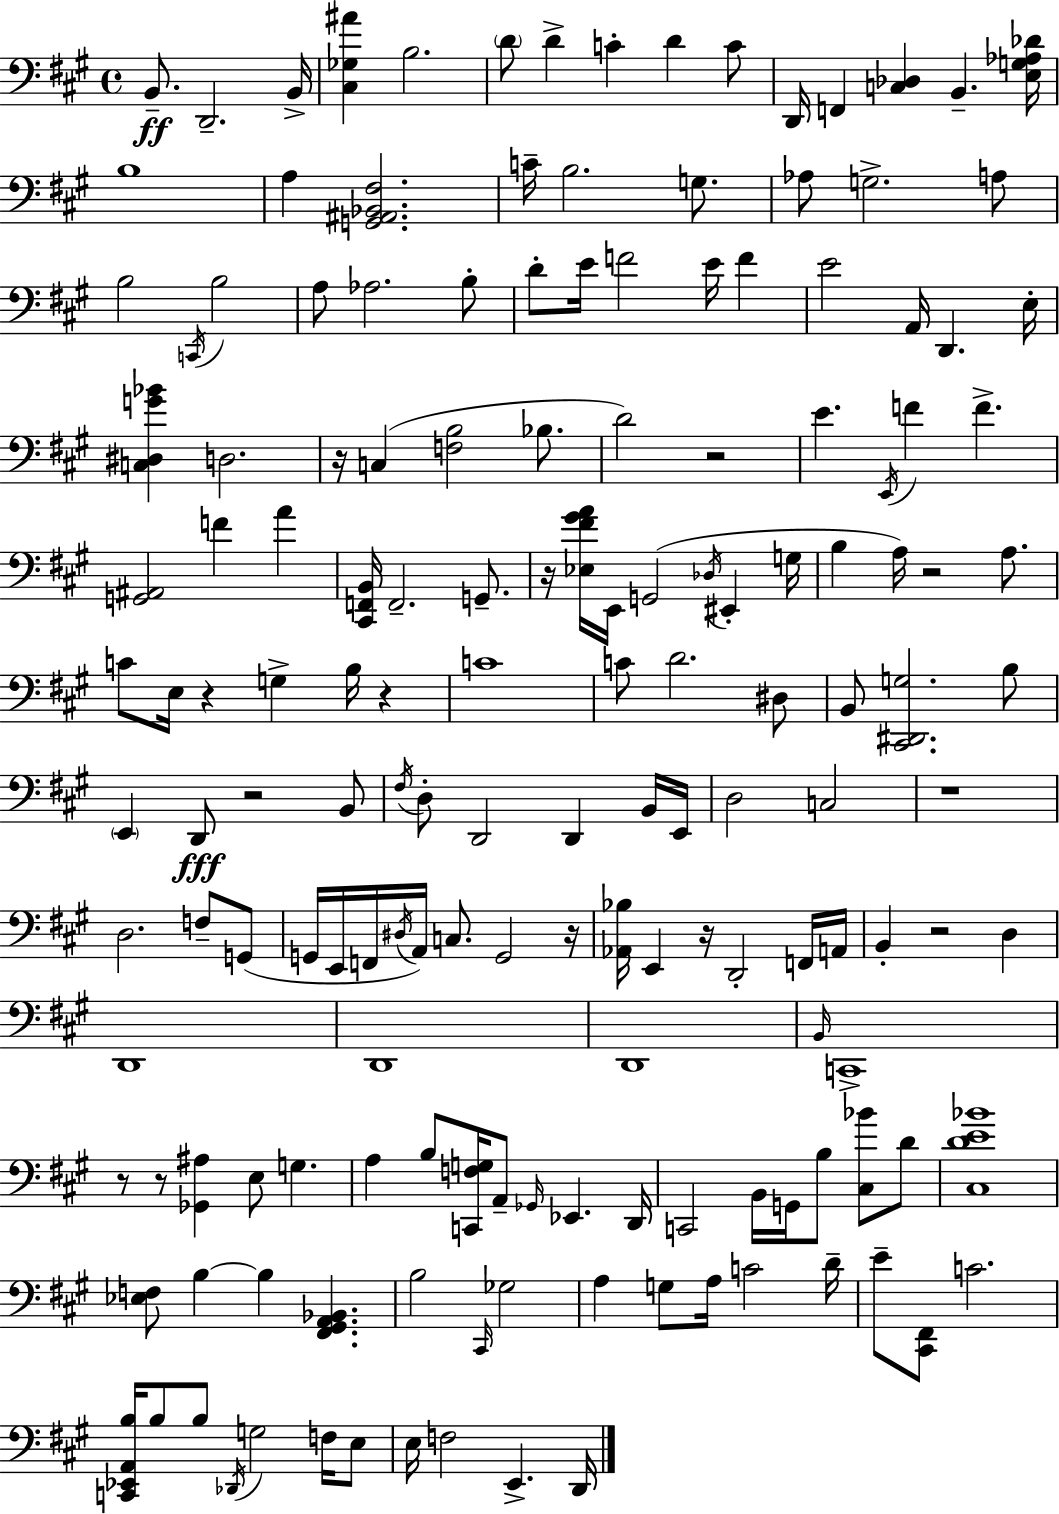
{
  \clef bass
  \time 4/4
  \defaultTimeSignature
  \key a \major
  b,8.--\ff d,2.-- b,16-> | <cis ges ais'>4 b2. | \parenthesize d'8 d'4-> c'4-. d'4 c'8 | d,16 f,4 <c des>4 b,4.-- <e g aes des'>16 | \break b1 | a4 <g, ais, bes, fis>2. | c'16-- b2. g8. | aes8 g2.-> a8 | \break b2 \acciaccatura { c,16 } b2 | a8 aes2. b8-. | d'8-. e'16 f'2 e'16 f'4 | e'2 a,16 d,4. e16-. | \break <c dis g' bes'>4 d2. | r16 c4( <f b>2 bes8. | d'2) r2 | e'4. \acciaccatura { e,16 } f'4 f'4.-> | \break <g, ais,>2 f'4 a'4 | <cis, f, b,>16 f,2.-- g,8.-- | r16 <ees fis' gis' a'>16 e,16 g,2( \acciaccatura { des16 } eis,4-. g16 | b4 a16) r2 a8. | \break c'8 e16 r4 g4-> b16 r4 | c'1 | c'8 d'2. dis8 | b,8 <cis, dis, g>2. b8 | \break \parenthesize e,4 d,8\fff r2 b,8 | \acciaccatura { fis16 } d8-. d,2 d,4 b,16 e,16 | d2 c2 | r1 | \break d2. f8-- g,8( | g,16 e,16 f,16 \acciaccatura { dis16 }) a,16 c8. g,2 r16 | <aes, bes>16 e,4 r16 d,2-. f,16 a,16 | b,4-. r2 d4 | \break d,1 | d,1 | d,1 | \grace { b,16 } c,1-> | \break r8 r8 <ges, ais>4 e8 g4. | a4 b8 <c, f g>16 a,8-- \grace { ges,16 } ees,4. d,16 | c,2 b,16 g,16 b8 <cis bes'>8 d'8 | <cis d' e' bes'>1 | \break <ees f>8 b4~ b4 <fis, gis, a, bes,>4. | b2 \grace { cis,16 } ges2 | a4 g8 a16 c'2 d'16-- | e'8-- <cis, fis,>8 c'2. | \break <c, ees, a, b>16 b8 b8 \acciaccatura { des,16 } g2 f16 e8 | e16 f2 e,4.-> d,16 | \bar "|."
}